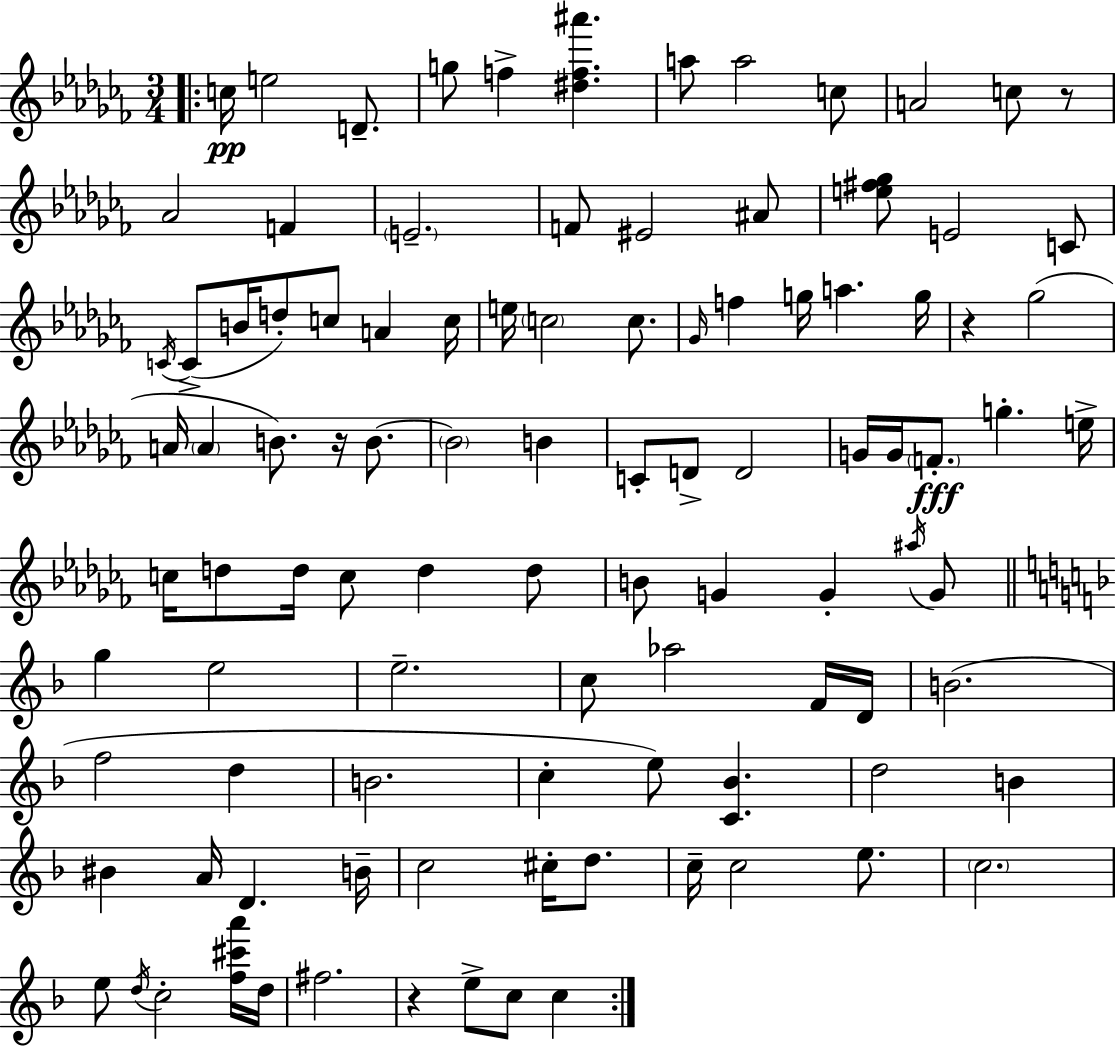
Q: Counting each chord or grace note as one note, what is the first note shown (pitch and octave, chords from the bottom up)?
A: C5